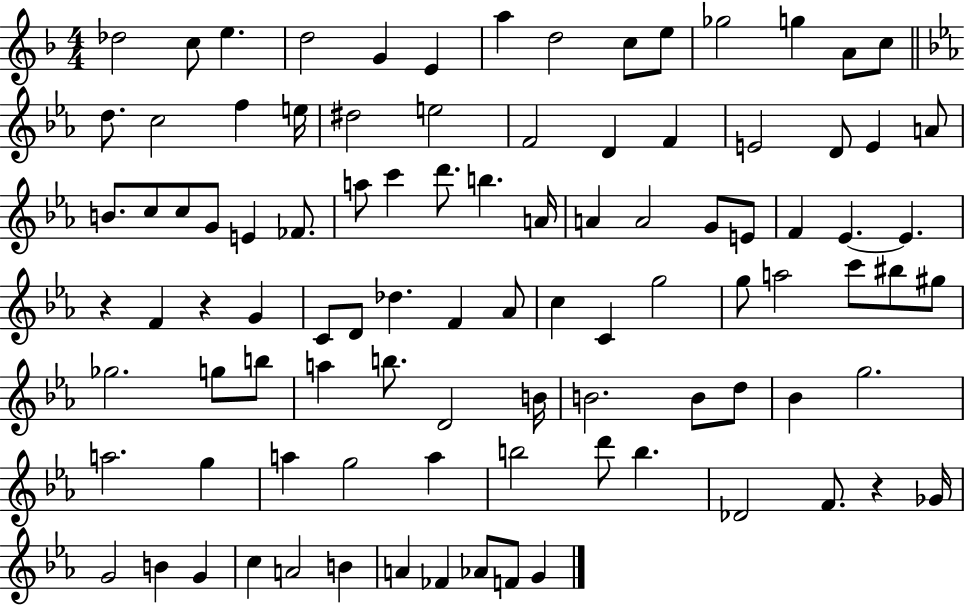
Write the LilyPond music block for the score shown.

{
  \clef treble
  \numericTimeSignature
  \time 4/4
  \key f \major
  des''2 c''8 e''4. | d''2 g'4 e'4 | a''4 d''2 c''8 e''8 | ges''2 g''4 a'8 c''8 | \break \bar "||" \break \key ees \major d''8. c''2 f''4 e''16 | dis''2 e''2 | f'2 d'4 f'4 | e'2 d'8 e'4 a'8 | \break b'8. c''8 c''8 g'8 e'4 fes'8. | a''8 c'''4 d'''8. b''4. a'16 | a'4 a'2 g'8 e'8 | f'4 ees'4.~ ees'4. | \break r4 f'4 r4 g'4 | c'8 d'8 des''4. f'4 aes'8 | c''4 c'4 g''2 | g''8 a''2 c'''8 bis''8 gis''8 | \break ges''2. g''8 b''8 | a''4 b''8. d'2 b'16 | b'2. b'8 d''8 | bes'4 g''2. | \break a''2. g''4 | a''4 g''2 a''4 | b''2 d'''8 b''4. | des'2 f'8. r4 ges'16 | \break g'2 b'4 g'4 | c''4 a'2 b'4 | a'4 fes'4 aes'8 f'8 g'4 | \bar "|."
}